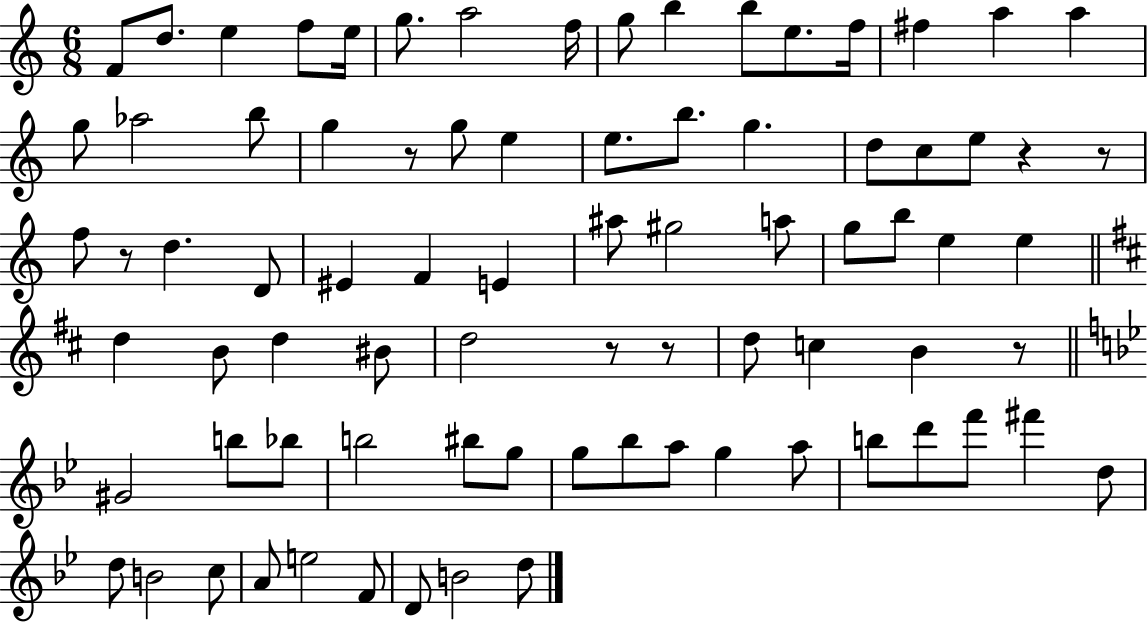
{
  \clef treble
  \numericTimeSignature
  \time 6/8
  \key c \major
  f'8 d''8. e''4 f''8 e''16 | g''8. a''2 f''16 | g''8 b''4 b''8 e''8. f''16 | fis''4 a''4 a''4 | \break g''8 aes''2 b''8 | g''4 r8 g''8 e''4 | e''8. b''8. g''4. | d''8 c''8 e''8 r4 r8 | \break f''8 r8 d''4. d'8 | eis'4 f'4 e'4 | ais''8 gis''2 a''8 | g''8 b''8 e''4 e''4 | \break \bar "||" \break \key d \major d''4 b'8 d''4 bis'8 | d''2 r8 r8 | d''8 c''4 b'4 r8 | \bar "||" \break \key bes \major gis'2 b''8 bes''8 | b''2 bis''8 g''8 | g''8 bes''8 a''8 g''4 a''8 | b''8 d'''8 f'''8 fis'''4 d''8 | \break d''8 b'2 c''8 | a'8 e''2 f'8 | d'8 b'2 d''8 | \bar "|."
}